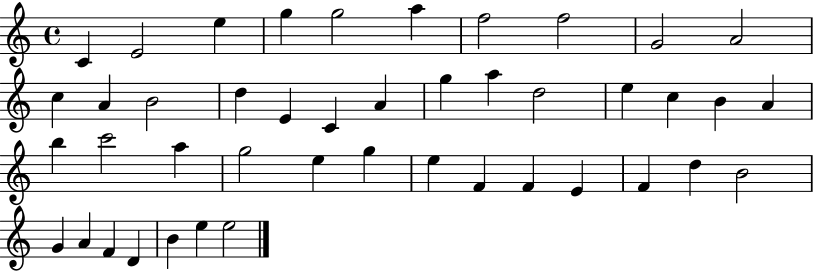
C4/q E4/h E5/q G5/q G5/h A5/q F5/h F5/h G4/h A4/h C5/q A4/q B4/h D5/q E4/q C4/q A4/q G5/q A5/q D5/h E5/q C5/q B4/q A4/q B5/q C6/h A5/q G5/h E5/q G5/q E5/q F4/q F4/q E4/q F4/q D5/q B4/h G4/q A4/q F4/q D4/q B4/q E5/q E5/h